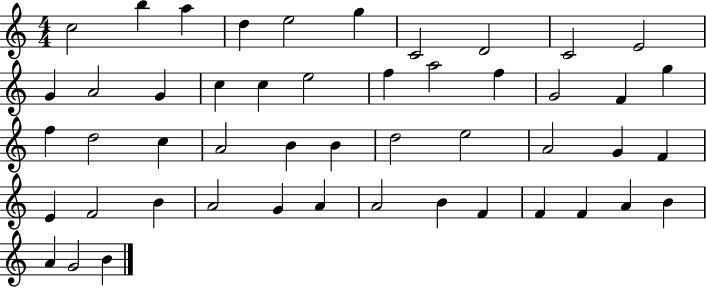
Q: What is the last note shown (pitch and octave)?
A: B4